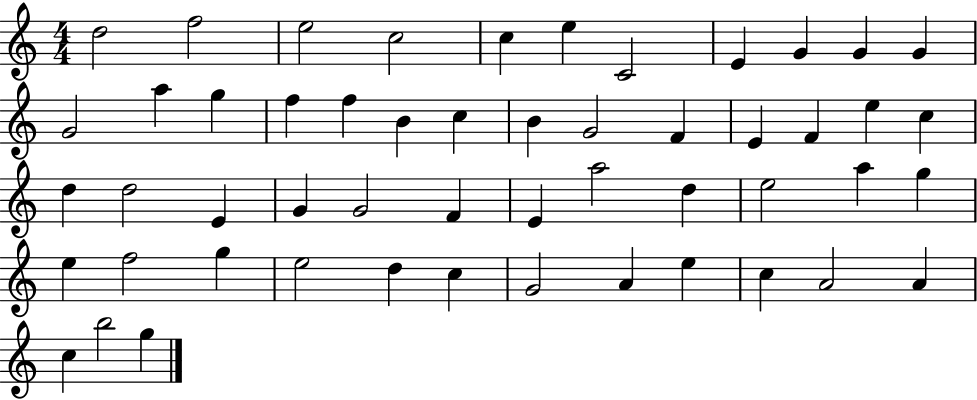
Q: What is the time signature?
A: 4/4